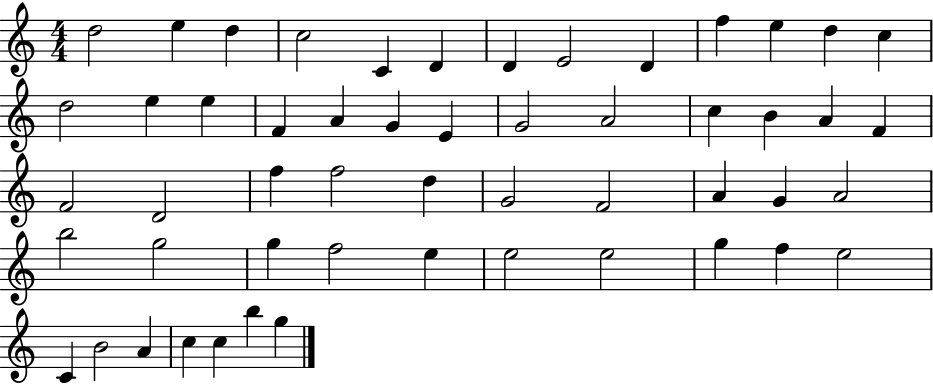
{
  \clef treble
  \numericTimeSignature
  \time 4/4
  \key c \major
  d''2 e''4 d''4 | c''2 c'4 d'4 | d'4 e'2 d'4 | f''4 e''4 d''4 c''4 | \break d''2 e''4 e''4 | f'4 a'4 g'4 e'4 | g'2 a'2 | c''4 b'4 a'4 f'4 | \break f'2 d'2 | f''4 f''2 d''4 | g'2 f'2 | a'4 g'4 a'2 | \break b''2 g''2 | g''4 f''2 e''4 | e''2 e''2 | g''4 f''4 e''2 | \break c'4 b'2 a'4 | c''4 c''4 b''4 g''4 | \bar "|."
}